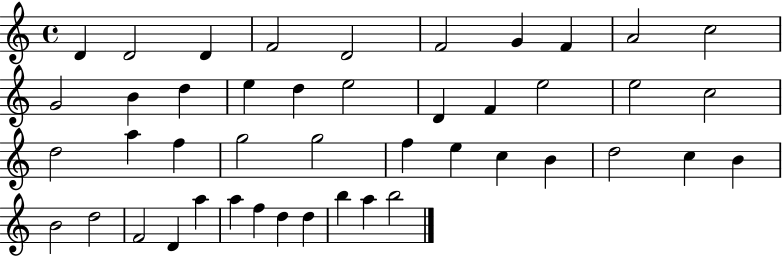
D4/q D4/h D4/q F4/h D4/h F4/h G4/q F4/q A4/h C5/h G4/h B4/q D5/q E5/q D5/q E5/h D4/q F4/q E5/h E5/h C5/h D5/h A5/q F5/q G5/h G5/h F5/q E5/q C5/q B4/q D5/h C5/q B4/q B4/h D5/h F4/h D4/q A5/q A5/q F5/q D5/q D5/q B5/q A5/q B5/h